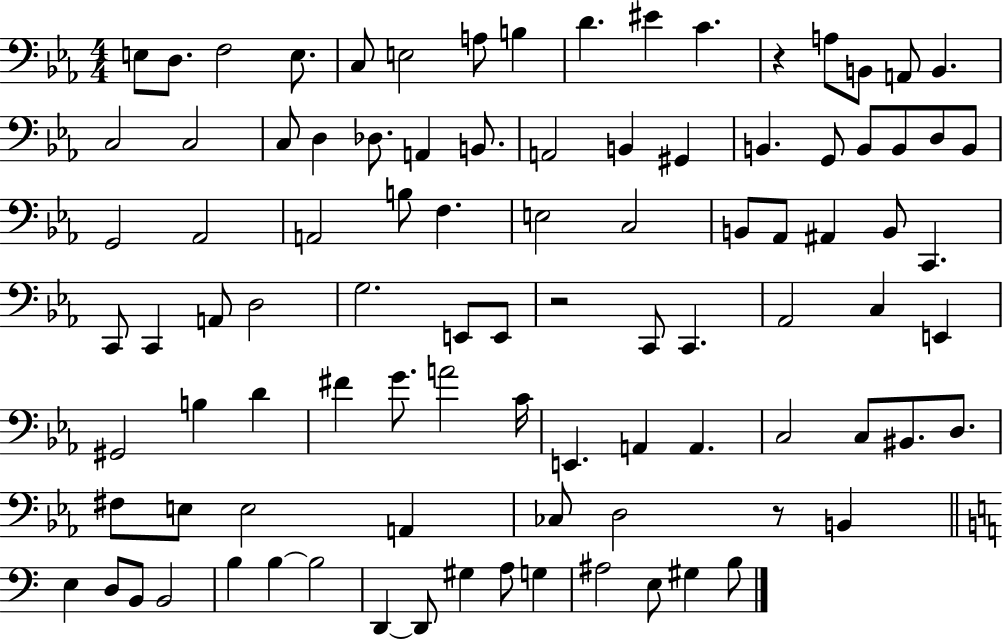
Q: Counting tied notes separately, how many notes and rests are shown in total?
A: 95